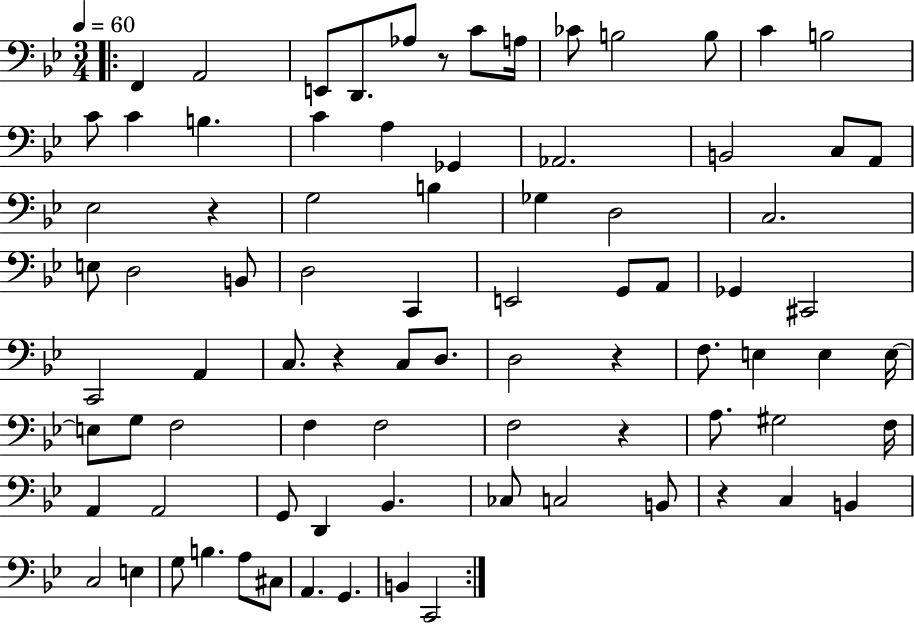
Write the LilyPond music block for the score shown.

{
  \clef bass
  \numericTimeSignature
  \time 3/4
  \key bes \major
  \tempo 4 = 60
  \repeat volta 2 { \bar ".|:" f,4 a,2 | e,8 d,8. aes8 r8 c'8 a16 | ces'8 b2 b8 | c'4 b2 | \break c'8 c'4 b4. | c'4 a4 ges,4 | aes,2. | b,2 c8 a,8 | \break ees2 r4 | g2 b4 | ges4 d2 | c2. | \break e8 d2 b,8 | d2 c,4 | e,2 g,8 a,8 | ges,4 cis,2 | \break c,2 a,4 | c8. r4 c8 d8. | d2 r4 | f8. e4 e4 e16~ | \break e8 g8 f2 | f4 f2 | f2 r4 | a8. gis2 f16 | \break a,4 a,2 | g,8 d,4 bes,4. | ces8 c2 b,8 | r4 c4 b,4 | \break c2 e4 | g8 b4. a8 cis8 | a,4. g,4. | b,4 c,2 | \break }
}